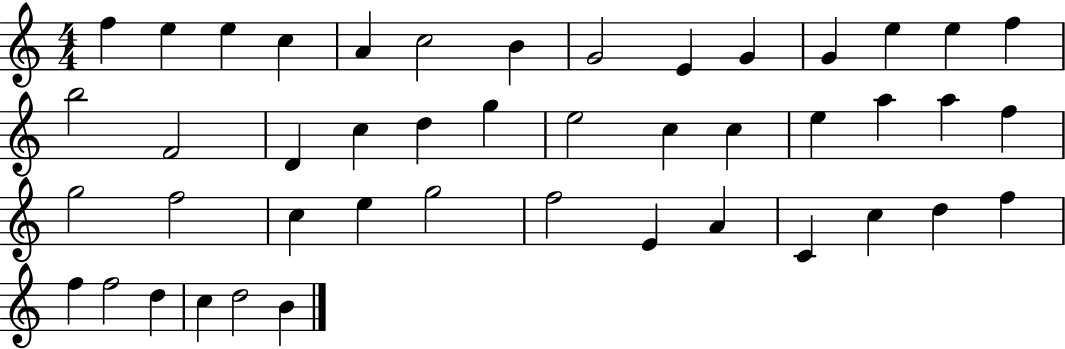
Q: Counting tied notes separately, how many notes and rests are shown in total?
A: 45